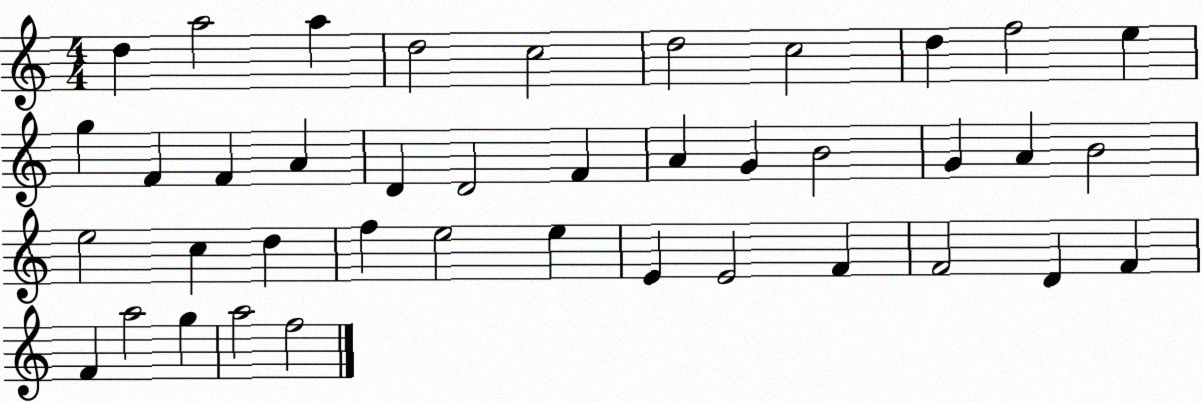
X:1
T:
M:4/4
L:1/8
K:C
d2 a4 a2 | d4 c4 | d4 c4 | d2 f4 e2 |
g2 F2 F2 A2 | D2 D4 F2 | A2 G2 B4 | G2 A2 B4 |
e4 c2 d2 | f2 e4 e2 | E2 E4 F2 | F4 D2 F2 |
F2 a4 g2 | a4 f4 |]